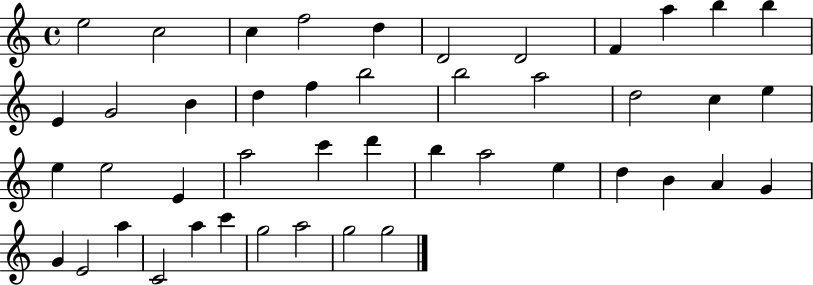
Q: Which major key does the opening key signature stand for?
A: C major